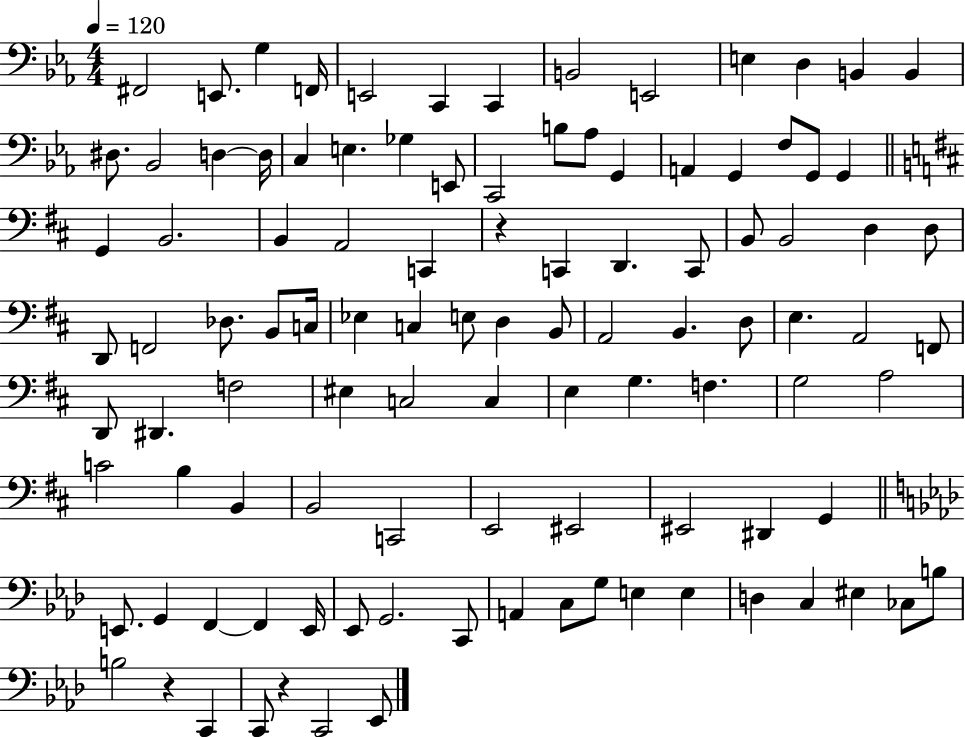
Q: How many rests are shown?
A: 3